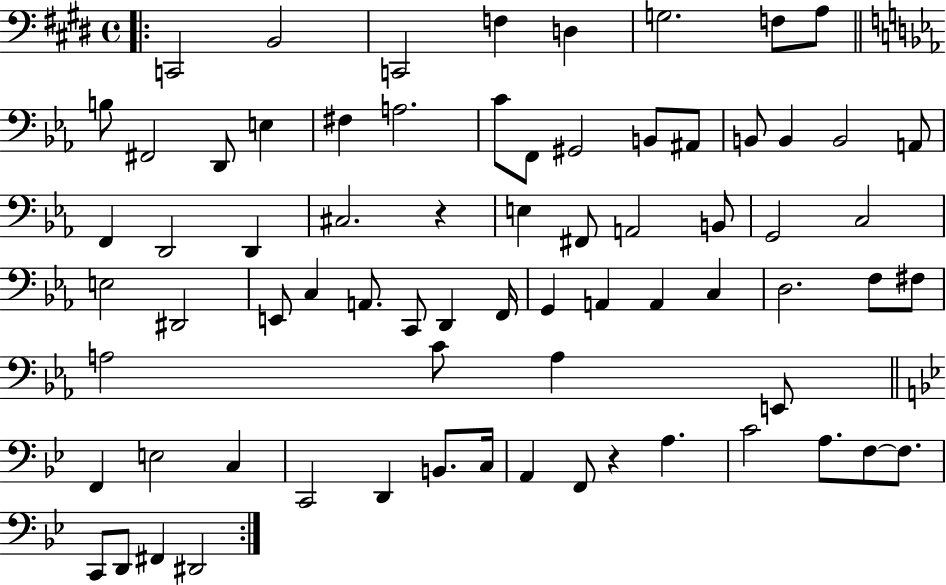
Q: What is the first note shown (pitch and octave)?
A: C2